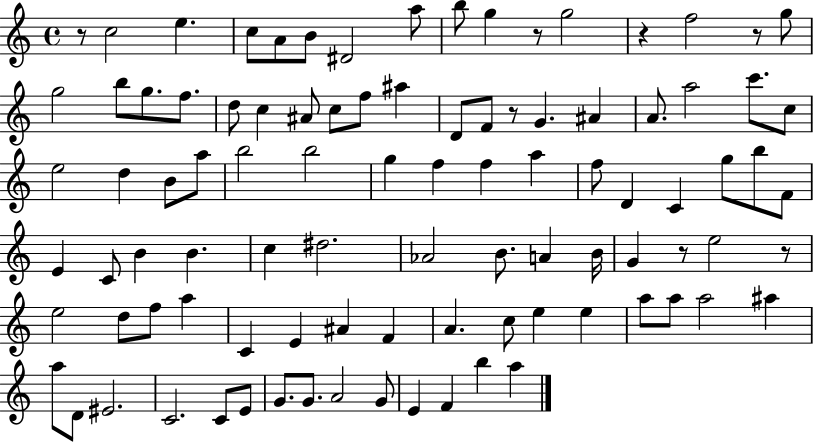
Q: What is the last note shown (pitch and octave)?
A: A5